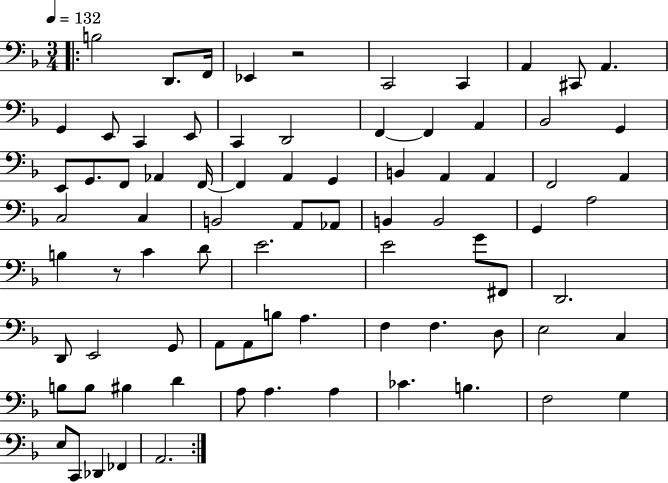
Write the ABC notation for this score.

X:1
T:
M:3/4
L:1/8
Q:1/4=132
K:F clef=bass
|: =B,4 D,,3/2 F,,/2 | _E,,2 z4 | C,,4 C,,2 | A,,2 ^C,, A,,3 |
G,,2 E,, C,,2 E,, | C,,2 D,,4 | F,,2- F,,2 A,,2 | B,,4 G,,2 |
E,, G,,3/2 F,, _A,,2 F,,/2- | F,,2 A,,2 G,,2 | =B,,2 A,,2 A,,2 | F,,4 A,,2 |
C,4 C,2 | =B,,4 A,, _A,, | =B,,2 =B,,4 | G,,2 A,4 |
=B,2 z C2 D | E6 | E4 G ^F,, | D,,6 |
D,, E,,4 G,, | A,, A,, =B, A,3 | F,2 F,3 D, | E,4 C,2 |
=B, =B, ^B,2 D2 | A, A,3 A,2 | _C3 =B,3 | F,4 G,2 |
E, C,, _D,,2 _F,,2 | A,,6 :|